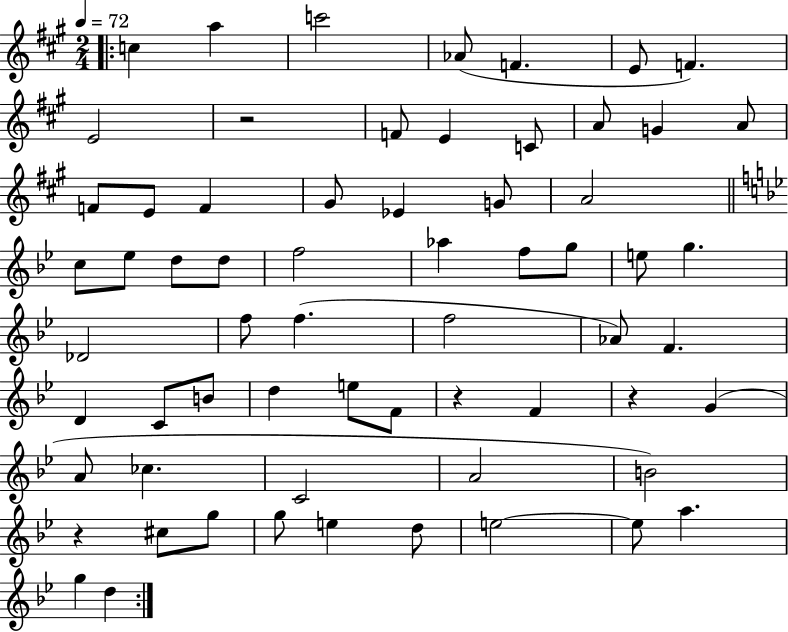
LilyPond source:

{
  \clef treble
  \numericTimeSignature
  \time 2/4
  \key a \major
  \tempo 4 = 72
  \repeat volta 2 { \bar ".|:" c''4 a''4 | c'''2 | aes'8( f'4. | e'8 f'4.) | \break e'2 | r2 | f'8 e'4 c'8 | a'8 g'4 a'8 | \break f'8 e'8 f'4 | gis'8 ees'4 g'8 | a'2 | \bar "||" \break \key bes \major c''8 ees''8 d''8 d''8 | f''2 | aes''4 f''8 g''8 | e''8 g''4. | \break des'2 | f''8 f''4.( | f''2 | aes'8) f'4. | \break d'4 c'8 b'8 | d''4 e''8 f'8 | r4 f'4 | r4 g'4( | \break a'8 ces''4. | c'2 | a'2 | b'2) | \break r4 cis''8 g''8 | g''8 e''4 d''8 | e''2~ | e''8 a''4. | \break g''4 d''4 | }
}